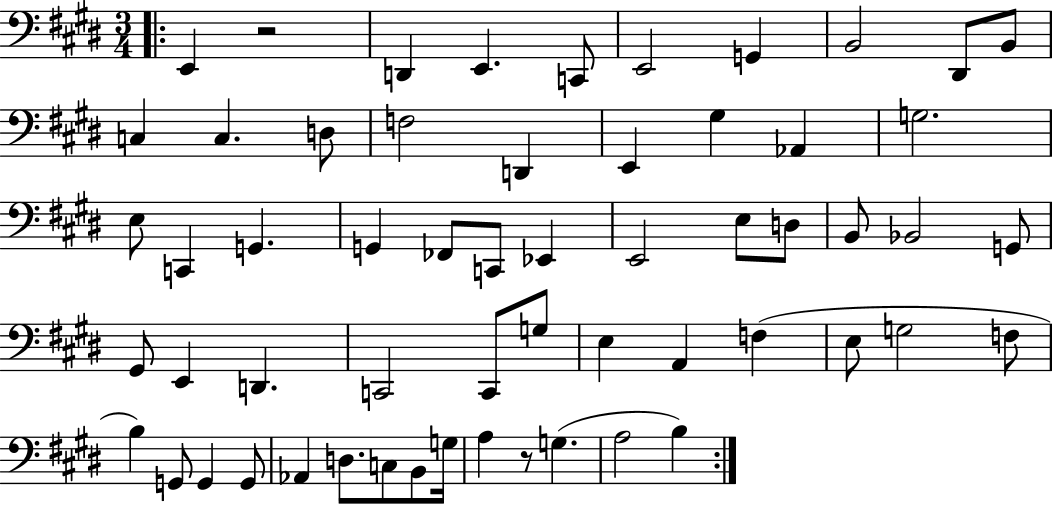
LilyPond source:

{
  \clef bass
  \numericTimeSignature
  \time 3/4
  \key e \major
  \repeat volta 2 { \bar ".|:" e,4 r2 | d,4 e,4. c,8 | e,2 g,4 | b,2 dis,8 b,8 | \break c4 c4. d8 | f2 d,4 | e,4 gis4 aes,4 | g2. | \break e8 c,4 g,4. | g,4 fes,8 c,8 ees,4 | e,2 e8 d8 | b,8 bes,2 g,8 | \break gis,8 e,4 d,4. | c,2 c,8 g8 | e4 a,4 f4( | e8 g2 f8 | \break b4) g,8 g,4 g,8 | aes,4 d8. c8 b,8 g16 | a4 r8 g4.( | a2 b4) | \break }
}